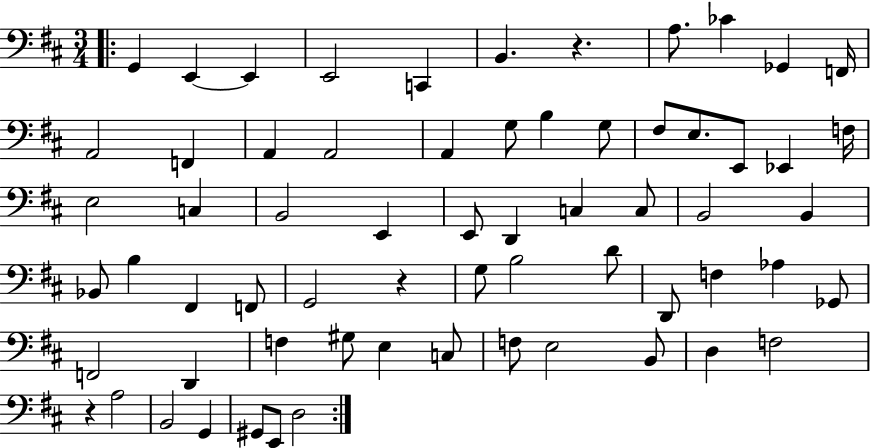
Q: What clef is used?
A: bass